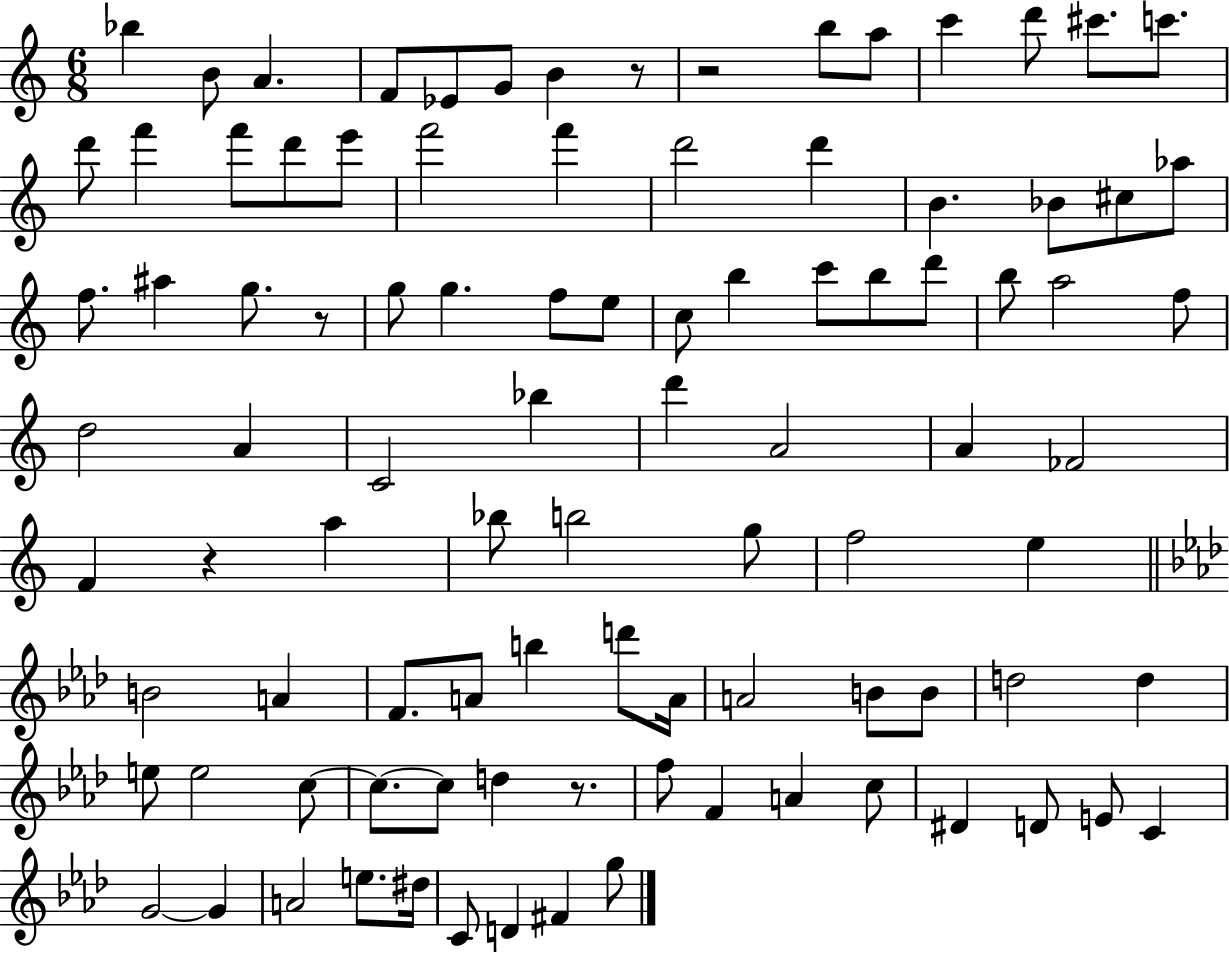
{
  \clef treble
  \numericTimeSignature
  \time 6/8
  \key c \major
  bes''4 b'8 a'4. | f'8 ees'8 g'8 b'4 r8 | r2 b''8 a''8 | c'''4 d'''8 cis'''8. c'''8. | \break d'''8 f'''4 f'''8 d'''8 e'''8 | f'''2 f'''4 | d'''2 d'''4 | b'4. bes'8 cis''8 aes''8 | \break f''8. ais''4 g''8. r8 | g''8 g''4. f''8 e''8 | c''8 b''4 c'''8 b''8 d'''8 | b''8 a''2 f''8 | \break d''2 a'4 | c'2 bes''4 | d'''4 a'2 | a'4 fes'2 | \break f'4 r4 a''4 | bes''8 b''2 g''8 | f''2 e''4 | \bar "||" \break \key aes \major b'2 a'4 | f'8. a'8 b''4 d'''8 a'16 | a'2 b'8 b'8 | d''2 d''4 | \break e''8 e''2 c''8~ | c''8.~ c''8 d''4 r8. | f''8 f'4 a'4 c''8 | dis'4 d'8 e'8 c'4 | \break g'2~ g'4 | a'2 e''8. dis''16 | c'8 d'4 fis'4 g''8 | \bar "|."
}